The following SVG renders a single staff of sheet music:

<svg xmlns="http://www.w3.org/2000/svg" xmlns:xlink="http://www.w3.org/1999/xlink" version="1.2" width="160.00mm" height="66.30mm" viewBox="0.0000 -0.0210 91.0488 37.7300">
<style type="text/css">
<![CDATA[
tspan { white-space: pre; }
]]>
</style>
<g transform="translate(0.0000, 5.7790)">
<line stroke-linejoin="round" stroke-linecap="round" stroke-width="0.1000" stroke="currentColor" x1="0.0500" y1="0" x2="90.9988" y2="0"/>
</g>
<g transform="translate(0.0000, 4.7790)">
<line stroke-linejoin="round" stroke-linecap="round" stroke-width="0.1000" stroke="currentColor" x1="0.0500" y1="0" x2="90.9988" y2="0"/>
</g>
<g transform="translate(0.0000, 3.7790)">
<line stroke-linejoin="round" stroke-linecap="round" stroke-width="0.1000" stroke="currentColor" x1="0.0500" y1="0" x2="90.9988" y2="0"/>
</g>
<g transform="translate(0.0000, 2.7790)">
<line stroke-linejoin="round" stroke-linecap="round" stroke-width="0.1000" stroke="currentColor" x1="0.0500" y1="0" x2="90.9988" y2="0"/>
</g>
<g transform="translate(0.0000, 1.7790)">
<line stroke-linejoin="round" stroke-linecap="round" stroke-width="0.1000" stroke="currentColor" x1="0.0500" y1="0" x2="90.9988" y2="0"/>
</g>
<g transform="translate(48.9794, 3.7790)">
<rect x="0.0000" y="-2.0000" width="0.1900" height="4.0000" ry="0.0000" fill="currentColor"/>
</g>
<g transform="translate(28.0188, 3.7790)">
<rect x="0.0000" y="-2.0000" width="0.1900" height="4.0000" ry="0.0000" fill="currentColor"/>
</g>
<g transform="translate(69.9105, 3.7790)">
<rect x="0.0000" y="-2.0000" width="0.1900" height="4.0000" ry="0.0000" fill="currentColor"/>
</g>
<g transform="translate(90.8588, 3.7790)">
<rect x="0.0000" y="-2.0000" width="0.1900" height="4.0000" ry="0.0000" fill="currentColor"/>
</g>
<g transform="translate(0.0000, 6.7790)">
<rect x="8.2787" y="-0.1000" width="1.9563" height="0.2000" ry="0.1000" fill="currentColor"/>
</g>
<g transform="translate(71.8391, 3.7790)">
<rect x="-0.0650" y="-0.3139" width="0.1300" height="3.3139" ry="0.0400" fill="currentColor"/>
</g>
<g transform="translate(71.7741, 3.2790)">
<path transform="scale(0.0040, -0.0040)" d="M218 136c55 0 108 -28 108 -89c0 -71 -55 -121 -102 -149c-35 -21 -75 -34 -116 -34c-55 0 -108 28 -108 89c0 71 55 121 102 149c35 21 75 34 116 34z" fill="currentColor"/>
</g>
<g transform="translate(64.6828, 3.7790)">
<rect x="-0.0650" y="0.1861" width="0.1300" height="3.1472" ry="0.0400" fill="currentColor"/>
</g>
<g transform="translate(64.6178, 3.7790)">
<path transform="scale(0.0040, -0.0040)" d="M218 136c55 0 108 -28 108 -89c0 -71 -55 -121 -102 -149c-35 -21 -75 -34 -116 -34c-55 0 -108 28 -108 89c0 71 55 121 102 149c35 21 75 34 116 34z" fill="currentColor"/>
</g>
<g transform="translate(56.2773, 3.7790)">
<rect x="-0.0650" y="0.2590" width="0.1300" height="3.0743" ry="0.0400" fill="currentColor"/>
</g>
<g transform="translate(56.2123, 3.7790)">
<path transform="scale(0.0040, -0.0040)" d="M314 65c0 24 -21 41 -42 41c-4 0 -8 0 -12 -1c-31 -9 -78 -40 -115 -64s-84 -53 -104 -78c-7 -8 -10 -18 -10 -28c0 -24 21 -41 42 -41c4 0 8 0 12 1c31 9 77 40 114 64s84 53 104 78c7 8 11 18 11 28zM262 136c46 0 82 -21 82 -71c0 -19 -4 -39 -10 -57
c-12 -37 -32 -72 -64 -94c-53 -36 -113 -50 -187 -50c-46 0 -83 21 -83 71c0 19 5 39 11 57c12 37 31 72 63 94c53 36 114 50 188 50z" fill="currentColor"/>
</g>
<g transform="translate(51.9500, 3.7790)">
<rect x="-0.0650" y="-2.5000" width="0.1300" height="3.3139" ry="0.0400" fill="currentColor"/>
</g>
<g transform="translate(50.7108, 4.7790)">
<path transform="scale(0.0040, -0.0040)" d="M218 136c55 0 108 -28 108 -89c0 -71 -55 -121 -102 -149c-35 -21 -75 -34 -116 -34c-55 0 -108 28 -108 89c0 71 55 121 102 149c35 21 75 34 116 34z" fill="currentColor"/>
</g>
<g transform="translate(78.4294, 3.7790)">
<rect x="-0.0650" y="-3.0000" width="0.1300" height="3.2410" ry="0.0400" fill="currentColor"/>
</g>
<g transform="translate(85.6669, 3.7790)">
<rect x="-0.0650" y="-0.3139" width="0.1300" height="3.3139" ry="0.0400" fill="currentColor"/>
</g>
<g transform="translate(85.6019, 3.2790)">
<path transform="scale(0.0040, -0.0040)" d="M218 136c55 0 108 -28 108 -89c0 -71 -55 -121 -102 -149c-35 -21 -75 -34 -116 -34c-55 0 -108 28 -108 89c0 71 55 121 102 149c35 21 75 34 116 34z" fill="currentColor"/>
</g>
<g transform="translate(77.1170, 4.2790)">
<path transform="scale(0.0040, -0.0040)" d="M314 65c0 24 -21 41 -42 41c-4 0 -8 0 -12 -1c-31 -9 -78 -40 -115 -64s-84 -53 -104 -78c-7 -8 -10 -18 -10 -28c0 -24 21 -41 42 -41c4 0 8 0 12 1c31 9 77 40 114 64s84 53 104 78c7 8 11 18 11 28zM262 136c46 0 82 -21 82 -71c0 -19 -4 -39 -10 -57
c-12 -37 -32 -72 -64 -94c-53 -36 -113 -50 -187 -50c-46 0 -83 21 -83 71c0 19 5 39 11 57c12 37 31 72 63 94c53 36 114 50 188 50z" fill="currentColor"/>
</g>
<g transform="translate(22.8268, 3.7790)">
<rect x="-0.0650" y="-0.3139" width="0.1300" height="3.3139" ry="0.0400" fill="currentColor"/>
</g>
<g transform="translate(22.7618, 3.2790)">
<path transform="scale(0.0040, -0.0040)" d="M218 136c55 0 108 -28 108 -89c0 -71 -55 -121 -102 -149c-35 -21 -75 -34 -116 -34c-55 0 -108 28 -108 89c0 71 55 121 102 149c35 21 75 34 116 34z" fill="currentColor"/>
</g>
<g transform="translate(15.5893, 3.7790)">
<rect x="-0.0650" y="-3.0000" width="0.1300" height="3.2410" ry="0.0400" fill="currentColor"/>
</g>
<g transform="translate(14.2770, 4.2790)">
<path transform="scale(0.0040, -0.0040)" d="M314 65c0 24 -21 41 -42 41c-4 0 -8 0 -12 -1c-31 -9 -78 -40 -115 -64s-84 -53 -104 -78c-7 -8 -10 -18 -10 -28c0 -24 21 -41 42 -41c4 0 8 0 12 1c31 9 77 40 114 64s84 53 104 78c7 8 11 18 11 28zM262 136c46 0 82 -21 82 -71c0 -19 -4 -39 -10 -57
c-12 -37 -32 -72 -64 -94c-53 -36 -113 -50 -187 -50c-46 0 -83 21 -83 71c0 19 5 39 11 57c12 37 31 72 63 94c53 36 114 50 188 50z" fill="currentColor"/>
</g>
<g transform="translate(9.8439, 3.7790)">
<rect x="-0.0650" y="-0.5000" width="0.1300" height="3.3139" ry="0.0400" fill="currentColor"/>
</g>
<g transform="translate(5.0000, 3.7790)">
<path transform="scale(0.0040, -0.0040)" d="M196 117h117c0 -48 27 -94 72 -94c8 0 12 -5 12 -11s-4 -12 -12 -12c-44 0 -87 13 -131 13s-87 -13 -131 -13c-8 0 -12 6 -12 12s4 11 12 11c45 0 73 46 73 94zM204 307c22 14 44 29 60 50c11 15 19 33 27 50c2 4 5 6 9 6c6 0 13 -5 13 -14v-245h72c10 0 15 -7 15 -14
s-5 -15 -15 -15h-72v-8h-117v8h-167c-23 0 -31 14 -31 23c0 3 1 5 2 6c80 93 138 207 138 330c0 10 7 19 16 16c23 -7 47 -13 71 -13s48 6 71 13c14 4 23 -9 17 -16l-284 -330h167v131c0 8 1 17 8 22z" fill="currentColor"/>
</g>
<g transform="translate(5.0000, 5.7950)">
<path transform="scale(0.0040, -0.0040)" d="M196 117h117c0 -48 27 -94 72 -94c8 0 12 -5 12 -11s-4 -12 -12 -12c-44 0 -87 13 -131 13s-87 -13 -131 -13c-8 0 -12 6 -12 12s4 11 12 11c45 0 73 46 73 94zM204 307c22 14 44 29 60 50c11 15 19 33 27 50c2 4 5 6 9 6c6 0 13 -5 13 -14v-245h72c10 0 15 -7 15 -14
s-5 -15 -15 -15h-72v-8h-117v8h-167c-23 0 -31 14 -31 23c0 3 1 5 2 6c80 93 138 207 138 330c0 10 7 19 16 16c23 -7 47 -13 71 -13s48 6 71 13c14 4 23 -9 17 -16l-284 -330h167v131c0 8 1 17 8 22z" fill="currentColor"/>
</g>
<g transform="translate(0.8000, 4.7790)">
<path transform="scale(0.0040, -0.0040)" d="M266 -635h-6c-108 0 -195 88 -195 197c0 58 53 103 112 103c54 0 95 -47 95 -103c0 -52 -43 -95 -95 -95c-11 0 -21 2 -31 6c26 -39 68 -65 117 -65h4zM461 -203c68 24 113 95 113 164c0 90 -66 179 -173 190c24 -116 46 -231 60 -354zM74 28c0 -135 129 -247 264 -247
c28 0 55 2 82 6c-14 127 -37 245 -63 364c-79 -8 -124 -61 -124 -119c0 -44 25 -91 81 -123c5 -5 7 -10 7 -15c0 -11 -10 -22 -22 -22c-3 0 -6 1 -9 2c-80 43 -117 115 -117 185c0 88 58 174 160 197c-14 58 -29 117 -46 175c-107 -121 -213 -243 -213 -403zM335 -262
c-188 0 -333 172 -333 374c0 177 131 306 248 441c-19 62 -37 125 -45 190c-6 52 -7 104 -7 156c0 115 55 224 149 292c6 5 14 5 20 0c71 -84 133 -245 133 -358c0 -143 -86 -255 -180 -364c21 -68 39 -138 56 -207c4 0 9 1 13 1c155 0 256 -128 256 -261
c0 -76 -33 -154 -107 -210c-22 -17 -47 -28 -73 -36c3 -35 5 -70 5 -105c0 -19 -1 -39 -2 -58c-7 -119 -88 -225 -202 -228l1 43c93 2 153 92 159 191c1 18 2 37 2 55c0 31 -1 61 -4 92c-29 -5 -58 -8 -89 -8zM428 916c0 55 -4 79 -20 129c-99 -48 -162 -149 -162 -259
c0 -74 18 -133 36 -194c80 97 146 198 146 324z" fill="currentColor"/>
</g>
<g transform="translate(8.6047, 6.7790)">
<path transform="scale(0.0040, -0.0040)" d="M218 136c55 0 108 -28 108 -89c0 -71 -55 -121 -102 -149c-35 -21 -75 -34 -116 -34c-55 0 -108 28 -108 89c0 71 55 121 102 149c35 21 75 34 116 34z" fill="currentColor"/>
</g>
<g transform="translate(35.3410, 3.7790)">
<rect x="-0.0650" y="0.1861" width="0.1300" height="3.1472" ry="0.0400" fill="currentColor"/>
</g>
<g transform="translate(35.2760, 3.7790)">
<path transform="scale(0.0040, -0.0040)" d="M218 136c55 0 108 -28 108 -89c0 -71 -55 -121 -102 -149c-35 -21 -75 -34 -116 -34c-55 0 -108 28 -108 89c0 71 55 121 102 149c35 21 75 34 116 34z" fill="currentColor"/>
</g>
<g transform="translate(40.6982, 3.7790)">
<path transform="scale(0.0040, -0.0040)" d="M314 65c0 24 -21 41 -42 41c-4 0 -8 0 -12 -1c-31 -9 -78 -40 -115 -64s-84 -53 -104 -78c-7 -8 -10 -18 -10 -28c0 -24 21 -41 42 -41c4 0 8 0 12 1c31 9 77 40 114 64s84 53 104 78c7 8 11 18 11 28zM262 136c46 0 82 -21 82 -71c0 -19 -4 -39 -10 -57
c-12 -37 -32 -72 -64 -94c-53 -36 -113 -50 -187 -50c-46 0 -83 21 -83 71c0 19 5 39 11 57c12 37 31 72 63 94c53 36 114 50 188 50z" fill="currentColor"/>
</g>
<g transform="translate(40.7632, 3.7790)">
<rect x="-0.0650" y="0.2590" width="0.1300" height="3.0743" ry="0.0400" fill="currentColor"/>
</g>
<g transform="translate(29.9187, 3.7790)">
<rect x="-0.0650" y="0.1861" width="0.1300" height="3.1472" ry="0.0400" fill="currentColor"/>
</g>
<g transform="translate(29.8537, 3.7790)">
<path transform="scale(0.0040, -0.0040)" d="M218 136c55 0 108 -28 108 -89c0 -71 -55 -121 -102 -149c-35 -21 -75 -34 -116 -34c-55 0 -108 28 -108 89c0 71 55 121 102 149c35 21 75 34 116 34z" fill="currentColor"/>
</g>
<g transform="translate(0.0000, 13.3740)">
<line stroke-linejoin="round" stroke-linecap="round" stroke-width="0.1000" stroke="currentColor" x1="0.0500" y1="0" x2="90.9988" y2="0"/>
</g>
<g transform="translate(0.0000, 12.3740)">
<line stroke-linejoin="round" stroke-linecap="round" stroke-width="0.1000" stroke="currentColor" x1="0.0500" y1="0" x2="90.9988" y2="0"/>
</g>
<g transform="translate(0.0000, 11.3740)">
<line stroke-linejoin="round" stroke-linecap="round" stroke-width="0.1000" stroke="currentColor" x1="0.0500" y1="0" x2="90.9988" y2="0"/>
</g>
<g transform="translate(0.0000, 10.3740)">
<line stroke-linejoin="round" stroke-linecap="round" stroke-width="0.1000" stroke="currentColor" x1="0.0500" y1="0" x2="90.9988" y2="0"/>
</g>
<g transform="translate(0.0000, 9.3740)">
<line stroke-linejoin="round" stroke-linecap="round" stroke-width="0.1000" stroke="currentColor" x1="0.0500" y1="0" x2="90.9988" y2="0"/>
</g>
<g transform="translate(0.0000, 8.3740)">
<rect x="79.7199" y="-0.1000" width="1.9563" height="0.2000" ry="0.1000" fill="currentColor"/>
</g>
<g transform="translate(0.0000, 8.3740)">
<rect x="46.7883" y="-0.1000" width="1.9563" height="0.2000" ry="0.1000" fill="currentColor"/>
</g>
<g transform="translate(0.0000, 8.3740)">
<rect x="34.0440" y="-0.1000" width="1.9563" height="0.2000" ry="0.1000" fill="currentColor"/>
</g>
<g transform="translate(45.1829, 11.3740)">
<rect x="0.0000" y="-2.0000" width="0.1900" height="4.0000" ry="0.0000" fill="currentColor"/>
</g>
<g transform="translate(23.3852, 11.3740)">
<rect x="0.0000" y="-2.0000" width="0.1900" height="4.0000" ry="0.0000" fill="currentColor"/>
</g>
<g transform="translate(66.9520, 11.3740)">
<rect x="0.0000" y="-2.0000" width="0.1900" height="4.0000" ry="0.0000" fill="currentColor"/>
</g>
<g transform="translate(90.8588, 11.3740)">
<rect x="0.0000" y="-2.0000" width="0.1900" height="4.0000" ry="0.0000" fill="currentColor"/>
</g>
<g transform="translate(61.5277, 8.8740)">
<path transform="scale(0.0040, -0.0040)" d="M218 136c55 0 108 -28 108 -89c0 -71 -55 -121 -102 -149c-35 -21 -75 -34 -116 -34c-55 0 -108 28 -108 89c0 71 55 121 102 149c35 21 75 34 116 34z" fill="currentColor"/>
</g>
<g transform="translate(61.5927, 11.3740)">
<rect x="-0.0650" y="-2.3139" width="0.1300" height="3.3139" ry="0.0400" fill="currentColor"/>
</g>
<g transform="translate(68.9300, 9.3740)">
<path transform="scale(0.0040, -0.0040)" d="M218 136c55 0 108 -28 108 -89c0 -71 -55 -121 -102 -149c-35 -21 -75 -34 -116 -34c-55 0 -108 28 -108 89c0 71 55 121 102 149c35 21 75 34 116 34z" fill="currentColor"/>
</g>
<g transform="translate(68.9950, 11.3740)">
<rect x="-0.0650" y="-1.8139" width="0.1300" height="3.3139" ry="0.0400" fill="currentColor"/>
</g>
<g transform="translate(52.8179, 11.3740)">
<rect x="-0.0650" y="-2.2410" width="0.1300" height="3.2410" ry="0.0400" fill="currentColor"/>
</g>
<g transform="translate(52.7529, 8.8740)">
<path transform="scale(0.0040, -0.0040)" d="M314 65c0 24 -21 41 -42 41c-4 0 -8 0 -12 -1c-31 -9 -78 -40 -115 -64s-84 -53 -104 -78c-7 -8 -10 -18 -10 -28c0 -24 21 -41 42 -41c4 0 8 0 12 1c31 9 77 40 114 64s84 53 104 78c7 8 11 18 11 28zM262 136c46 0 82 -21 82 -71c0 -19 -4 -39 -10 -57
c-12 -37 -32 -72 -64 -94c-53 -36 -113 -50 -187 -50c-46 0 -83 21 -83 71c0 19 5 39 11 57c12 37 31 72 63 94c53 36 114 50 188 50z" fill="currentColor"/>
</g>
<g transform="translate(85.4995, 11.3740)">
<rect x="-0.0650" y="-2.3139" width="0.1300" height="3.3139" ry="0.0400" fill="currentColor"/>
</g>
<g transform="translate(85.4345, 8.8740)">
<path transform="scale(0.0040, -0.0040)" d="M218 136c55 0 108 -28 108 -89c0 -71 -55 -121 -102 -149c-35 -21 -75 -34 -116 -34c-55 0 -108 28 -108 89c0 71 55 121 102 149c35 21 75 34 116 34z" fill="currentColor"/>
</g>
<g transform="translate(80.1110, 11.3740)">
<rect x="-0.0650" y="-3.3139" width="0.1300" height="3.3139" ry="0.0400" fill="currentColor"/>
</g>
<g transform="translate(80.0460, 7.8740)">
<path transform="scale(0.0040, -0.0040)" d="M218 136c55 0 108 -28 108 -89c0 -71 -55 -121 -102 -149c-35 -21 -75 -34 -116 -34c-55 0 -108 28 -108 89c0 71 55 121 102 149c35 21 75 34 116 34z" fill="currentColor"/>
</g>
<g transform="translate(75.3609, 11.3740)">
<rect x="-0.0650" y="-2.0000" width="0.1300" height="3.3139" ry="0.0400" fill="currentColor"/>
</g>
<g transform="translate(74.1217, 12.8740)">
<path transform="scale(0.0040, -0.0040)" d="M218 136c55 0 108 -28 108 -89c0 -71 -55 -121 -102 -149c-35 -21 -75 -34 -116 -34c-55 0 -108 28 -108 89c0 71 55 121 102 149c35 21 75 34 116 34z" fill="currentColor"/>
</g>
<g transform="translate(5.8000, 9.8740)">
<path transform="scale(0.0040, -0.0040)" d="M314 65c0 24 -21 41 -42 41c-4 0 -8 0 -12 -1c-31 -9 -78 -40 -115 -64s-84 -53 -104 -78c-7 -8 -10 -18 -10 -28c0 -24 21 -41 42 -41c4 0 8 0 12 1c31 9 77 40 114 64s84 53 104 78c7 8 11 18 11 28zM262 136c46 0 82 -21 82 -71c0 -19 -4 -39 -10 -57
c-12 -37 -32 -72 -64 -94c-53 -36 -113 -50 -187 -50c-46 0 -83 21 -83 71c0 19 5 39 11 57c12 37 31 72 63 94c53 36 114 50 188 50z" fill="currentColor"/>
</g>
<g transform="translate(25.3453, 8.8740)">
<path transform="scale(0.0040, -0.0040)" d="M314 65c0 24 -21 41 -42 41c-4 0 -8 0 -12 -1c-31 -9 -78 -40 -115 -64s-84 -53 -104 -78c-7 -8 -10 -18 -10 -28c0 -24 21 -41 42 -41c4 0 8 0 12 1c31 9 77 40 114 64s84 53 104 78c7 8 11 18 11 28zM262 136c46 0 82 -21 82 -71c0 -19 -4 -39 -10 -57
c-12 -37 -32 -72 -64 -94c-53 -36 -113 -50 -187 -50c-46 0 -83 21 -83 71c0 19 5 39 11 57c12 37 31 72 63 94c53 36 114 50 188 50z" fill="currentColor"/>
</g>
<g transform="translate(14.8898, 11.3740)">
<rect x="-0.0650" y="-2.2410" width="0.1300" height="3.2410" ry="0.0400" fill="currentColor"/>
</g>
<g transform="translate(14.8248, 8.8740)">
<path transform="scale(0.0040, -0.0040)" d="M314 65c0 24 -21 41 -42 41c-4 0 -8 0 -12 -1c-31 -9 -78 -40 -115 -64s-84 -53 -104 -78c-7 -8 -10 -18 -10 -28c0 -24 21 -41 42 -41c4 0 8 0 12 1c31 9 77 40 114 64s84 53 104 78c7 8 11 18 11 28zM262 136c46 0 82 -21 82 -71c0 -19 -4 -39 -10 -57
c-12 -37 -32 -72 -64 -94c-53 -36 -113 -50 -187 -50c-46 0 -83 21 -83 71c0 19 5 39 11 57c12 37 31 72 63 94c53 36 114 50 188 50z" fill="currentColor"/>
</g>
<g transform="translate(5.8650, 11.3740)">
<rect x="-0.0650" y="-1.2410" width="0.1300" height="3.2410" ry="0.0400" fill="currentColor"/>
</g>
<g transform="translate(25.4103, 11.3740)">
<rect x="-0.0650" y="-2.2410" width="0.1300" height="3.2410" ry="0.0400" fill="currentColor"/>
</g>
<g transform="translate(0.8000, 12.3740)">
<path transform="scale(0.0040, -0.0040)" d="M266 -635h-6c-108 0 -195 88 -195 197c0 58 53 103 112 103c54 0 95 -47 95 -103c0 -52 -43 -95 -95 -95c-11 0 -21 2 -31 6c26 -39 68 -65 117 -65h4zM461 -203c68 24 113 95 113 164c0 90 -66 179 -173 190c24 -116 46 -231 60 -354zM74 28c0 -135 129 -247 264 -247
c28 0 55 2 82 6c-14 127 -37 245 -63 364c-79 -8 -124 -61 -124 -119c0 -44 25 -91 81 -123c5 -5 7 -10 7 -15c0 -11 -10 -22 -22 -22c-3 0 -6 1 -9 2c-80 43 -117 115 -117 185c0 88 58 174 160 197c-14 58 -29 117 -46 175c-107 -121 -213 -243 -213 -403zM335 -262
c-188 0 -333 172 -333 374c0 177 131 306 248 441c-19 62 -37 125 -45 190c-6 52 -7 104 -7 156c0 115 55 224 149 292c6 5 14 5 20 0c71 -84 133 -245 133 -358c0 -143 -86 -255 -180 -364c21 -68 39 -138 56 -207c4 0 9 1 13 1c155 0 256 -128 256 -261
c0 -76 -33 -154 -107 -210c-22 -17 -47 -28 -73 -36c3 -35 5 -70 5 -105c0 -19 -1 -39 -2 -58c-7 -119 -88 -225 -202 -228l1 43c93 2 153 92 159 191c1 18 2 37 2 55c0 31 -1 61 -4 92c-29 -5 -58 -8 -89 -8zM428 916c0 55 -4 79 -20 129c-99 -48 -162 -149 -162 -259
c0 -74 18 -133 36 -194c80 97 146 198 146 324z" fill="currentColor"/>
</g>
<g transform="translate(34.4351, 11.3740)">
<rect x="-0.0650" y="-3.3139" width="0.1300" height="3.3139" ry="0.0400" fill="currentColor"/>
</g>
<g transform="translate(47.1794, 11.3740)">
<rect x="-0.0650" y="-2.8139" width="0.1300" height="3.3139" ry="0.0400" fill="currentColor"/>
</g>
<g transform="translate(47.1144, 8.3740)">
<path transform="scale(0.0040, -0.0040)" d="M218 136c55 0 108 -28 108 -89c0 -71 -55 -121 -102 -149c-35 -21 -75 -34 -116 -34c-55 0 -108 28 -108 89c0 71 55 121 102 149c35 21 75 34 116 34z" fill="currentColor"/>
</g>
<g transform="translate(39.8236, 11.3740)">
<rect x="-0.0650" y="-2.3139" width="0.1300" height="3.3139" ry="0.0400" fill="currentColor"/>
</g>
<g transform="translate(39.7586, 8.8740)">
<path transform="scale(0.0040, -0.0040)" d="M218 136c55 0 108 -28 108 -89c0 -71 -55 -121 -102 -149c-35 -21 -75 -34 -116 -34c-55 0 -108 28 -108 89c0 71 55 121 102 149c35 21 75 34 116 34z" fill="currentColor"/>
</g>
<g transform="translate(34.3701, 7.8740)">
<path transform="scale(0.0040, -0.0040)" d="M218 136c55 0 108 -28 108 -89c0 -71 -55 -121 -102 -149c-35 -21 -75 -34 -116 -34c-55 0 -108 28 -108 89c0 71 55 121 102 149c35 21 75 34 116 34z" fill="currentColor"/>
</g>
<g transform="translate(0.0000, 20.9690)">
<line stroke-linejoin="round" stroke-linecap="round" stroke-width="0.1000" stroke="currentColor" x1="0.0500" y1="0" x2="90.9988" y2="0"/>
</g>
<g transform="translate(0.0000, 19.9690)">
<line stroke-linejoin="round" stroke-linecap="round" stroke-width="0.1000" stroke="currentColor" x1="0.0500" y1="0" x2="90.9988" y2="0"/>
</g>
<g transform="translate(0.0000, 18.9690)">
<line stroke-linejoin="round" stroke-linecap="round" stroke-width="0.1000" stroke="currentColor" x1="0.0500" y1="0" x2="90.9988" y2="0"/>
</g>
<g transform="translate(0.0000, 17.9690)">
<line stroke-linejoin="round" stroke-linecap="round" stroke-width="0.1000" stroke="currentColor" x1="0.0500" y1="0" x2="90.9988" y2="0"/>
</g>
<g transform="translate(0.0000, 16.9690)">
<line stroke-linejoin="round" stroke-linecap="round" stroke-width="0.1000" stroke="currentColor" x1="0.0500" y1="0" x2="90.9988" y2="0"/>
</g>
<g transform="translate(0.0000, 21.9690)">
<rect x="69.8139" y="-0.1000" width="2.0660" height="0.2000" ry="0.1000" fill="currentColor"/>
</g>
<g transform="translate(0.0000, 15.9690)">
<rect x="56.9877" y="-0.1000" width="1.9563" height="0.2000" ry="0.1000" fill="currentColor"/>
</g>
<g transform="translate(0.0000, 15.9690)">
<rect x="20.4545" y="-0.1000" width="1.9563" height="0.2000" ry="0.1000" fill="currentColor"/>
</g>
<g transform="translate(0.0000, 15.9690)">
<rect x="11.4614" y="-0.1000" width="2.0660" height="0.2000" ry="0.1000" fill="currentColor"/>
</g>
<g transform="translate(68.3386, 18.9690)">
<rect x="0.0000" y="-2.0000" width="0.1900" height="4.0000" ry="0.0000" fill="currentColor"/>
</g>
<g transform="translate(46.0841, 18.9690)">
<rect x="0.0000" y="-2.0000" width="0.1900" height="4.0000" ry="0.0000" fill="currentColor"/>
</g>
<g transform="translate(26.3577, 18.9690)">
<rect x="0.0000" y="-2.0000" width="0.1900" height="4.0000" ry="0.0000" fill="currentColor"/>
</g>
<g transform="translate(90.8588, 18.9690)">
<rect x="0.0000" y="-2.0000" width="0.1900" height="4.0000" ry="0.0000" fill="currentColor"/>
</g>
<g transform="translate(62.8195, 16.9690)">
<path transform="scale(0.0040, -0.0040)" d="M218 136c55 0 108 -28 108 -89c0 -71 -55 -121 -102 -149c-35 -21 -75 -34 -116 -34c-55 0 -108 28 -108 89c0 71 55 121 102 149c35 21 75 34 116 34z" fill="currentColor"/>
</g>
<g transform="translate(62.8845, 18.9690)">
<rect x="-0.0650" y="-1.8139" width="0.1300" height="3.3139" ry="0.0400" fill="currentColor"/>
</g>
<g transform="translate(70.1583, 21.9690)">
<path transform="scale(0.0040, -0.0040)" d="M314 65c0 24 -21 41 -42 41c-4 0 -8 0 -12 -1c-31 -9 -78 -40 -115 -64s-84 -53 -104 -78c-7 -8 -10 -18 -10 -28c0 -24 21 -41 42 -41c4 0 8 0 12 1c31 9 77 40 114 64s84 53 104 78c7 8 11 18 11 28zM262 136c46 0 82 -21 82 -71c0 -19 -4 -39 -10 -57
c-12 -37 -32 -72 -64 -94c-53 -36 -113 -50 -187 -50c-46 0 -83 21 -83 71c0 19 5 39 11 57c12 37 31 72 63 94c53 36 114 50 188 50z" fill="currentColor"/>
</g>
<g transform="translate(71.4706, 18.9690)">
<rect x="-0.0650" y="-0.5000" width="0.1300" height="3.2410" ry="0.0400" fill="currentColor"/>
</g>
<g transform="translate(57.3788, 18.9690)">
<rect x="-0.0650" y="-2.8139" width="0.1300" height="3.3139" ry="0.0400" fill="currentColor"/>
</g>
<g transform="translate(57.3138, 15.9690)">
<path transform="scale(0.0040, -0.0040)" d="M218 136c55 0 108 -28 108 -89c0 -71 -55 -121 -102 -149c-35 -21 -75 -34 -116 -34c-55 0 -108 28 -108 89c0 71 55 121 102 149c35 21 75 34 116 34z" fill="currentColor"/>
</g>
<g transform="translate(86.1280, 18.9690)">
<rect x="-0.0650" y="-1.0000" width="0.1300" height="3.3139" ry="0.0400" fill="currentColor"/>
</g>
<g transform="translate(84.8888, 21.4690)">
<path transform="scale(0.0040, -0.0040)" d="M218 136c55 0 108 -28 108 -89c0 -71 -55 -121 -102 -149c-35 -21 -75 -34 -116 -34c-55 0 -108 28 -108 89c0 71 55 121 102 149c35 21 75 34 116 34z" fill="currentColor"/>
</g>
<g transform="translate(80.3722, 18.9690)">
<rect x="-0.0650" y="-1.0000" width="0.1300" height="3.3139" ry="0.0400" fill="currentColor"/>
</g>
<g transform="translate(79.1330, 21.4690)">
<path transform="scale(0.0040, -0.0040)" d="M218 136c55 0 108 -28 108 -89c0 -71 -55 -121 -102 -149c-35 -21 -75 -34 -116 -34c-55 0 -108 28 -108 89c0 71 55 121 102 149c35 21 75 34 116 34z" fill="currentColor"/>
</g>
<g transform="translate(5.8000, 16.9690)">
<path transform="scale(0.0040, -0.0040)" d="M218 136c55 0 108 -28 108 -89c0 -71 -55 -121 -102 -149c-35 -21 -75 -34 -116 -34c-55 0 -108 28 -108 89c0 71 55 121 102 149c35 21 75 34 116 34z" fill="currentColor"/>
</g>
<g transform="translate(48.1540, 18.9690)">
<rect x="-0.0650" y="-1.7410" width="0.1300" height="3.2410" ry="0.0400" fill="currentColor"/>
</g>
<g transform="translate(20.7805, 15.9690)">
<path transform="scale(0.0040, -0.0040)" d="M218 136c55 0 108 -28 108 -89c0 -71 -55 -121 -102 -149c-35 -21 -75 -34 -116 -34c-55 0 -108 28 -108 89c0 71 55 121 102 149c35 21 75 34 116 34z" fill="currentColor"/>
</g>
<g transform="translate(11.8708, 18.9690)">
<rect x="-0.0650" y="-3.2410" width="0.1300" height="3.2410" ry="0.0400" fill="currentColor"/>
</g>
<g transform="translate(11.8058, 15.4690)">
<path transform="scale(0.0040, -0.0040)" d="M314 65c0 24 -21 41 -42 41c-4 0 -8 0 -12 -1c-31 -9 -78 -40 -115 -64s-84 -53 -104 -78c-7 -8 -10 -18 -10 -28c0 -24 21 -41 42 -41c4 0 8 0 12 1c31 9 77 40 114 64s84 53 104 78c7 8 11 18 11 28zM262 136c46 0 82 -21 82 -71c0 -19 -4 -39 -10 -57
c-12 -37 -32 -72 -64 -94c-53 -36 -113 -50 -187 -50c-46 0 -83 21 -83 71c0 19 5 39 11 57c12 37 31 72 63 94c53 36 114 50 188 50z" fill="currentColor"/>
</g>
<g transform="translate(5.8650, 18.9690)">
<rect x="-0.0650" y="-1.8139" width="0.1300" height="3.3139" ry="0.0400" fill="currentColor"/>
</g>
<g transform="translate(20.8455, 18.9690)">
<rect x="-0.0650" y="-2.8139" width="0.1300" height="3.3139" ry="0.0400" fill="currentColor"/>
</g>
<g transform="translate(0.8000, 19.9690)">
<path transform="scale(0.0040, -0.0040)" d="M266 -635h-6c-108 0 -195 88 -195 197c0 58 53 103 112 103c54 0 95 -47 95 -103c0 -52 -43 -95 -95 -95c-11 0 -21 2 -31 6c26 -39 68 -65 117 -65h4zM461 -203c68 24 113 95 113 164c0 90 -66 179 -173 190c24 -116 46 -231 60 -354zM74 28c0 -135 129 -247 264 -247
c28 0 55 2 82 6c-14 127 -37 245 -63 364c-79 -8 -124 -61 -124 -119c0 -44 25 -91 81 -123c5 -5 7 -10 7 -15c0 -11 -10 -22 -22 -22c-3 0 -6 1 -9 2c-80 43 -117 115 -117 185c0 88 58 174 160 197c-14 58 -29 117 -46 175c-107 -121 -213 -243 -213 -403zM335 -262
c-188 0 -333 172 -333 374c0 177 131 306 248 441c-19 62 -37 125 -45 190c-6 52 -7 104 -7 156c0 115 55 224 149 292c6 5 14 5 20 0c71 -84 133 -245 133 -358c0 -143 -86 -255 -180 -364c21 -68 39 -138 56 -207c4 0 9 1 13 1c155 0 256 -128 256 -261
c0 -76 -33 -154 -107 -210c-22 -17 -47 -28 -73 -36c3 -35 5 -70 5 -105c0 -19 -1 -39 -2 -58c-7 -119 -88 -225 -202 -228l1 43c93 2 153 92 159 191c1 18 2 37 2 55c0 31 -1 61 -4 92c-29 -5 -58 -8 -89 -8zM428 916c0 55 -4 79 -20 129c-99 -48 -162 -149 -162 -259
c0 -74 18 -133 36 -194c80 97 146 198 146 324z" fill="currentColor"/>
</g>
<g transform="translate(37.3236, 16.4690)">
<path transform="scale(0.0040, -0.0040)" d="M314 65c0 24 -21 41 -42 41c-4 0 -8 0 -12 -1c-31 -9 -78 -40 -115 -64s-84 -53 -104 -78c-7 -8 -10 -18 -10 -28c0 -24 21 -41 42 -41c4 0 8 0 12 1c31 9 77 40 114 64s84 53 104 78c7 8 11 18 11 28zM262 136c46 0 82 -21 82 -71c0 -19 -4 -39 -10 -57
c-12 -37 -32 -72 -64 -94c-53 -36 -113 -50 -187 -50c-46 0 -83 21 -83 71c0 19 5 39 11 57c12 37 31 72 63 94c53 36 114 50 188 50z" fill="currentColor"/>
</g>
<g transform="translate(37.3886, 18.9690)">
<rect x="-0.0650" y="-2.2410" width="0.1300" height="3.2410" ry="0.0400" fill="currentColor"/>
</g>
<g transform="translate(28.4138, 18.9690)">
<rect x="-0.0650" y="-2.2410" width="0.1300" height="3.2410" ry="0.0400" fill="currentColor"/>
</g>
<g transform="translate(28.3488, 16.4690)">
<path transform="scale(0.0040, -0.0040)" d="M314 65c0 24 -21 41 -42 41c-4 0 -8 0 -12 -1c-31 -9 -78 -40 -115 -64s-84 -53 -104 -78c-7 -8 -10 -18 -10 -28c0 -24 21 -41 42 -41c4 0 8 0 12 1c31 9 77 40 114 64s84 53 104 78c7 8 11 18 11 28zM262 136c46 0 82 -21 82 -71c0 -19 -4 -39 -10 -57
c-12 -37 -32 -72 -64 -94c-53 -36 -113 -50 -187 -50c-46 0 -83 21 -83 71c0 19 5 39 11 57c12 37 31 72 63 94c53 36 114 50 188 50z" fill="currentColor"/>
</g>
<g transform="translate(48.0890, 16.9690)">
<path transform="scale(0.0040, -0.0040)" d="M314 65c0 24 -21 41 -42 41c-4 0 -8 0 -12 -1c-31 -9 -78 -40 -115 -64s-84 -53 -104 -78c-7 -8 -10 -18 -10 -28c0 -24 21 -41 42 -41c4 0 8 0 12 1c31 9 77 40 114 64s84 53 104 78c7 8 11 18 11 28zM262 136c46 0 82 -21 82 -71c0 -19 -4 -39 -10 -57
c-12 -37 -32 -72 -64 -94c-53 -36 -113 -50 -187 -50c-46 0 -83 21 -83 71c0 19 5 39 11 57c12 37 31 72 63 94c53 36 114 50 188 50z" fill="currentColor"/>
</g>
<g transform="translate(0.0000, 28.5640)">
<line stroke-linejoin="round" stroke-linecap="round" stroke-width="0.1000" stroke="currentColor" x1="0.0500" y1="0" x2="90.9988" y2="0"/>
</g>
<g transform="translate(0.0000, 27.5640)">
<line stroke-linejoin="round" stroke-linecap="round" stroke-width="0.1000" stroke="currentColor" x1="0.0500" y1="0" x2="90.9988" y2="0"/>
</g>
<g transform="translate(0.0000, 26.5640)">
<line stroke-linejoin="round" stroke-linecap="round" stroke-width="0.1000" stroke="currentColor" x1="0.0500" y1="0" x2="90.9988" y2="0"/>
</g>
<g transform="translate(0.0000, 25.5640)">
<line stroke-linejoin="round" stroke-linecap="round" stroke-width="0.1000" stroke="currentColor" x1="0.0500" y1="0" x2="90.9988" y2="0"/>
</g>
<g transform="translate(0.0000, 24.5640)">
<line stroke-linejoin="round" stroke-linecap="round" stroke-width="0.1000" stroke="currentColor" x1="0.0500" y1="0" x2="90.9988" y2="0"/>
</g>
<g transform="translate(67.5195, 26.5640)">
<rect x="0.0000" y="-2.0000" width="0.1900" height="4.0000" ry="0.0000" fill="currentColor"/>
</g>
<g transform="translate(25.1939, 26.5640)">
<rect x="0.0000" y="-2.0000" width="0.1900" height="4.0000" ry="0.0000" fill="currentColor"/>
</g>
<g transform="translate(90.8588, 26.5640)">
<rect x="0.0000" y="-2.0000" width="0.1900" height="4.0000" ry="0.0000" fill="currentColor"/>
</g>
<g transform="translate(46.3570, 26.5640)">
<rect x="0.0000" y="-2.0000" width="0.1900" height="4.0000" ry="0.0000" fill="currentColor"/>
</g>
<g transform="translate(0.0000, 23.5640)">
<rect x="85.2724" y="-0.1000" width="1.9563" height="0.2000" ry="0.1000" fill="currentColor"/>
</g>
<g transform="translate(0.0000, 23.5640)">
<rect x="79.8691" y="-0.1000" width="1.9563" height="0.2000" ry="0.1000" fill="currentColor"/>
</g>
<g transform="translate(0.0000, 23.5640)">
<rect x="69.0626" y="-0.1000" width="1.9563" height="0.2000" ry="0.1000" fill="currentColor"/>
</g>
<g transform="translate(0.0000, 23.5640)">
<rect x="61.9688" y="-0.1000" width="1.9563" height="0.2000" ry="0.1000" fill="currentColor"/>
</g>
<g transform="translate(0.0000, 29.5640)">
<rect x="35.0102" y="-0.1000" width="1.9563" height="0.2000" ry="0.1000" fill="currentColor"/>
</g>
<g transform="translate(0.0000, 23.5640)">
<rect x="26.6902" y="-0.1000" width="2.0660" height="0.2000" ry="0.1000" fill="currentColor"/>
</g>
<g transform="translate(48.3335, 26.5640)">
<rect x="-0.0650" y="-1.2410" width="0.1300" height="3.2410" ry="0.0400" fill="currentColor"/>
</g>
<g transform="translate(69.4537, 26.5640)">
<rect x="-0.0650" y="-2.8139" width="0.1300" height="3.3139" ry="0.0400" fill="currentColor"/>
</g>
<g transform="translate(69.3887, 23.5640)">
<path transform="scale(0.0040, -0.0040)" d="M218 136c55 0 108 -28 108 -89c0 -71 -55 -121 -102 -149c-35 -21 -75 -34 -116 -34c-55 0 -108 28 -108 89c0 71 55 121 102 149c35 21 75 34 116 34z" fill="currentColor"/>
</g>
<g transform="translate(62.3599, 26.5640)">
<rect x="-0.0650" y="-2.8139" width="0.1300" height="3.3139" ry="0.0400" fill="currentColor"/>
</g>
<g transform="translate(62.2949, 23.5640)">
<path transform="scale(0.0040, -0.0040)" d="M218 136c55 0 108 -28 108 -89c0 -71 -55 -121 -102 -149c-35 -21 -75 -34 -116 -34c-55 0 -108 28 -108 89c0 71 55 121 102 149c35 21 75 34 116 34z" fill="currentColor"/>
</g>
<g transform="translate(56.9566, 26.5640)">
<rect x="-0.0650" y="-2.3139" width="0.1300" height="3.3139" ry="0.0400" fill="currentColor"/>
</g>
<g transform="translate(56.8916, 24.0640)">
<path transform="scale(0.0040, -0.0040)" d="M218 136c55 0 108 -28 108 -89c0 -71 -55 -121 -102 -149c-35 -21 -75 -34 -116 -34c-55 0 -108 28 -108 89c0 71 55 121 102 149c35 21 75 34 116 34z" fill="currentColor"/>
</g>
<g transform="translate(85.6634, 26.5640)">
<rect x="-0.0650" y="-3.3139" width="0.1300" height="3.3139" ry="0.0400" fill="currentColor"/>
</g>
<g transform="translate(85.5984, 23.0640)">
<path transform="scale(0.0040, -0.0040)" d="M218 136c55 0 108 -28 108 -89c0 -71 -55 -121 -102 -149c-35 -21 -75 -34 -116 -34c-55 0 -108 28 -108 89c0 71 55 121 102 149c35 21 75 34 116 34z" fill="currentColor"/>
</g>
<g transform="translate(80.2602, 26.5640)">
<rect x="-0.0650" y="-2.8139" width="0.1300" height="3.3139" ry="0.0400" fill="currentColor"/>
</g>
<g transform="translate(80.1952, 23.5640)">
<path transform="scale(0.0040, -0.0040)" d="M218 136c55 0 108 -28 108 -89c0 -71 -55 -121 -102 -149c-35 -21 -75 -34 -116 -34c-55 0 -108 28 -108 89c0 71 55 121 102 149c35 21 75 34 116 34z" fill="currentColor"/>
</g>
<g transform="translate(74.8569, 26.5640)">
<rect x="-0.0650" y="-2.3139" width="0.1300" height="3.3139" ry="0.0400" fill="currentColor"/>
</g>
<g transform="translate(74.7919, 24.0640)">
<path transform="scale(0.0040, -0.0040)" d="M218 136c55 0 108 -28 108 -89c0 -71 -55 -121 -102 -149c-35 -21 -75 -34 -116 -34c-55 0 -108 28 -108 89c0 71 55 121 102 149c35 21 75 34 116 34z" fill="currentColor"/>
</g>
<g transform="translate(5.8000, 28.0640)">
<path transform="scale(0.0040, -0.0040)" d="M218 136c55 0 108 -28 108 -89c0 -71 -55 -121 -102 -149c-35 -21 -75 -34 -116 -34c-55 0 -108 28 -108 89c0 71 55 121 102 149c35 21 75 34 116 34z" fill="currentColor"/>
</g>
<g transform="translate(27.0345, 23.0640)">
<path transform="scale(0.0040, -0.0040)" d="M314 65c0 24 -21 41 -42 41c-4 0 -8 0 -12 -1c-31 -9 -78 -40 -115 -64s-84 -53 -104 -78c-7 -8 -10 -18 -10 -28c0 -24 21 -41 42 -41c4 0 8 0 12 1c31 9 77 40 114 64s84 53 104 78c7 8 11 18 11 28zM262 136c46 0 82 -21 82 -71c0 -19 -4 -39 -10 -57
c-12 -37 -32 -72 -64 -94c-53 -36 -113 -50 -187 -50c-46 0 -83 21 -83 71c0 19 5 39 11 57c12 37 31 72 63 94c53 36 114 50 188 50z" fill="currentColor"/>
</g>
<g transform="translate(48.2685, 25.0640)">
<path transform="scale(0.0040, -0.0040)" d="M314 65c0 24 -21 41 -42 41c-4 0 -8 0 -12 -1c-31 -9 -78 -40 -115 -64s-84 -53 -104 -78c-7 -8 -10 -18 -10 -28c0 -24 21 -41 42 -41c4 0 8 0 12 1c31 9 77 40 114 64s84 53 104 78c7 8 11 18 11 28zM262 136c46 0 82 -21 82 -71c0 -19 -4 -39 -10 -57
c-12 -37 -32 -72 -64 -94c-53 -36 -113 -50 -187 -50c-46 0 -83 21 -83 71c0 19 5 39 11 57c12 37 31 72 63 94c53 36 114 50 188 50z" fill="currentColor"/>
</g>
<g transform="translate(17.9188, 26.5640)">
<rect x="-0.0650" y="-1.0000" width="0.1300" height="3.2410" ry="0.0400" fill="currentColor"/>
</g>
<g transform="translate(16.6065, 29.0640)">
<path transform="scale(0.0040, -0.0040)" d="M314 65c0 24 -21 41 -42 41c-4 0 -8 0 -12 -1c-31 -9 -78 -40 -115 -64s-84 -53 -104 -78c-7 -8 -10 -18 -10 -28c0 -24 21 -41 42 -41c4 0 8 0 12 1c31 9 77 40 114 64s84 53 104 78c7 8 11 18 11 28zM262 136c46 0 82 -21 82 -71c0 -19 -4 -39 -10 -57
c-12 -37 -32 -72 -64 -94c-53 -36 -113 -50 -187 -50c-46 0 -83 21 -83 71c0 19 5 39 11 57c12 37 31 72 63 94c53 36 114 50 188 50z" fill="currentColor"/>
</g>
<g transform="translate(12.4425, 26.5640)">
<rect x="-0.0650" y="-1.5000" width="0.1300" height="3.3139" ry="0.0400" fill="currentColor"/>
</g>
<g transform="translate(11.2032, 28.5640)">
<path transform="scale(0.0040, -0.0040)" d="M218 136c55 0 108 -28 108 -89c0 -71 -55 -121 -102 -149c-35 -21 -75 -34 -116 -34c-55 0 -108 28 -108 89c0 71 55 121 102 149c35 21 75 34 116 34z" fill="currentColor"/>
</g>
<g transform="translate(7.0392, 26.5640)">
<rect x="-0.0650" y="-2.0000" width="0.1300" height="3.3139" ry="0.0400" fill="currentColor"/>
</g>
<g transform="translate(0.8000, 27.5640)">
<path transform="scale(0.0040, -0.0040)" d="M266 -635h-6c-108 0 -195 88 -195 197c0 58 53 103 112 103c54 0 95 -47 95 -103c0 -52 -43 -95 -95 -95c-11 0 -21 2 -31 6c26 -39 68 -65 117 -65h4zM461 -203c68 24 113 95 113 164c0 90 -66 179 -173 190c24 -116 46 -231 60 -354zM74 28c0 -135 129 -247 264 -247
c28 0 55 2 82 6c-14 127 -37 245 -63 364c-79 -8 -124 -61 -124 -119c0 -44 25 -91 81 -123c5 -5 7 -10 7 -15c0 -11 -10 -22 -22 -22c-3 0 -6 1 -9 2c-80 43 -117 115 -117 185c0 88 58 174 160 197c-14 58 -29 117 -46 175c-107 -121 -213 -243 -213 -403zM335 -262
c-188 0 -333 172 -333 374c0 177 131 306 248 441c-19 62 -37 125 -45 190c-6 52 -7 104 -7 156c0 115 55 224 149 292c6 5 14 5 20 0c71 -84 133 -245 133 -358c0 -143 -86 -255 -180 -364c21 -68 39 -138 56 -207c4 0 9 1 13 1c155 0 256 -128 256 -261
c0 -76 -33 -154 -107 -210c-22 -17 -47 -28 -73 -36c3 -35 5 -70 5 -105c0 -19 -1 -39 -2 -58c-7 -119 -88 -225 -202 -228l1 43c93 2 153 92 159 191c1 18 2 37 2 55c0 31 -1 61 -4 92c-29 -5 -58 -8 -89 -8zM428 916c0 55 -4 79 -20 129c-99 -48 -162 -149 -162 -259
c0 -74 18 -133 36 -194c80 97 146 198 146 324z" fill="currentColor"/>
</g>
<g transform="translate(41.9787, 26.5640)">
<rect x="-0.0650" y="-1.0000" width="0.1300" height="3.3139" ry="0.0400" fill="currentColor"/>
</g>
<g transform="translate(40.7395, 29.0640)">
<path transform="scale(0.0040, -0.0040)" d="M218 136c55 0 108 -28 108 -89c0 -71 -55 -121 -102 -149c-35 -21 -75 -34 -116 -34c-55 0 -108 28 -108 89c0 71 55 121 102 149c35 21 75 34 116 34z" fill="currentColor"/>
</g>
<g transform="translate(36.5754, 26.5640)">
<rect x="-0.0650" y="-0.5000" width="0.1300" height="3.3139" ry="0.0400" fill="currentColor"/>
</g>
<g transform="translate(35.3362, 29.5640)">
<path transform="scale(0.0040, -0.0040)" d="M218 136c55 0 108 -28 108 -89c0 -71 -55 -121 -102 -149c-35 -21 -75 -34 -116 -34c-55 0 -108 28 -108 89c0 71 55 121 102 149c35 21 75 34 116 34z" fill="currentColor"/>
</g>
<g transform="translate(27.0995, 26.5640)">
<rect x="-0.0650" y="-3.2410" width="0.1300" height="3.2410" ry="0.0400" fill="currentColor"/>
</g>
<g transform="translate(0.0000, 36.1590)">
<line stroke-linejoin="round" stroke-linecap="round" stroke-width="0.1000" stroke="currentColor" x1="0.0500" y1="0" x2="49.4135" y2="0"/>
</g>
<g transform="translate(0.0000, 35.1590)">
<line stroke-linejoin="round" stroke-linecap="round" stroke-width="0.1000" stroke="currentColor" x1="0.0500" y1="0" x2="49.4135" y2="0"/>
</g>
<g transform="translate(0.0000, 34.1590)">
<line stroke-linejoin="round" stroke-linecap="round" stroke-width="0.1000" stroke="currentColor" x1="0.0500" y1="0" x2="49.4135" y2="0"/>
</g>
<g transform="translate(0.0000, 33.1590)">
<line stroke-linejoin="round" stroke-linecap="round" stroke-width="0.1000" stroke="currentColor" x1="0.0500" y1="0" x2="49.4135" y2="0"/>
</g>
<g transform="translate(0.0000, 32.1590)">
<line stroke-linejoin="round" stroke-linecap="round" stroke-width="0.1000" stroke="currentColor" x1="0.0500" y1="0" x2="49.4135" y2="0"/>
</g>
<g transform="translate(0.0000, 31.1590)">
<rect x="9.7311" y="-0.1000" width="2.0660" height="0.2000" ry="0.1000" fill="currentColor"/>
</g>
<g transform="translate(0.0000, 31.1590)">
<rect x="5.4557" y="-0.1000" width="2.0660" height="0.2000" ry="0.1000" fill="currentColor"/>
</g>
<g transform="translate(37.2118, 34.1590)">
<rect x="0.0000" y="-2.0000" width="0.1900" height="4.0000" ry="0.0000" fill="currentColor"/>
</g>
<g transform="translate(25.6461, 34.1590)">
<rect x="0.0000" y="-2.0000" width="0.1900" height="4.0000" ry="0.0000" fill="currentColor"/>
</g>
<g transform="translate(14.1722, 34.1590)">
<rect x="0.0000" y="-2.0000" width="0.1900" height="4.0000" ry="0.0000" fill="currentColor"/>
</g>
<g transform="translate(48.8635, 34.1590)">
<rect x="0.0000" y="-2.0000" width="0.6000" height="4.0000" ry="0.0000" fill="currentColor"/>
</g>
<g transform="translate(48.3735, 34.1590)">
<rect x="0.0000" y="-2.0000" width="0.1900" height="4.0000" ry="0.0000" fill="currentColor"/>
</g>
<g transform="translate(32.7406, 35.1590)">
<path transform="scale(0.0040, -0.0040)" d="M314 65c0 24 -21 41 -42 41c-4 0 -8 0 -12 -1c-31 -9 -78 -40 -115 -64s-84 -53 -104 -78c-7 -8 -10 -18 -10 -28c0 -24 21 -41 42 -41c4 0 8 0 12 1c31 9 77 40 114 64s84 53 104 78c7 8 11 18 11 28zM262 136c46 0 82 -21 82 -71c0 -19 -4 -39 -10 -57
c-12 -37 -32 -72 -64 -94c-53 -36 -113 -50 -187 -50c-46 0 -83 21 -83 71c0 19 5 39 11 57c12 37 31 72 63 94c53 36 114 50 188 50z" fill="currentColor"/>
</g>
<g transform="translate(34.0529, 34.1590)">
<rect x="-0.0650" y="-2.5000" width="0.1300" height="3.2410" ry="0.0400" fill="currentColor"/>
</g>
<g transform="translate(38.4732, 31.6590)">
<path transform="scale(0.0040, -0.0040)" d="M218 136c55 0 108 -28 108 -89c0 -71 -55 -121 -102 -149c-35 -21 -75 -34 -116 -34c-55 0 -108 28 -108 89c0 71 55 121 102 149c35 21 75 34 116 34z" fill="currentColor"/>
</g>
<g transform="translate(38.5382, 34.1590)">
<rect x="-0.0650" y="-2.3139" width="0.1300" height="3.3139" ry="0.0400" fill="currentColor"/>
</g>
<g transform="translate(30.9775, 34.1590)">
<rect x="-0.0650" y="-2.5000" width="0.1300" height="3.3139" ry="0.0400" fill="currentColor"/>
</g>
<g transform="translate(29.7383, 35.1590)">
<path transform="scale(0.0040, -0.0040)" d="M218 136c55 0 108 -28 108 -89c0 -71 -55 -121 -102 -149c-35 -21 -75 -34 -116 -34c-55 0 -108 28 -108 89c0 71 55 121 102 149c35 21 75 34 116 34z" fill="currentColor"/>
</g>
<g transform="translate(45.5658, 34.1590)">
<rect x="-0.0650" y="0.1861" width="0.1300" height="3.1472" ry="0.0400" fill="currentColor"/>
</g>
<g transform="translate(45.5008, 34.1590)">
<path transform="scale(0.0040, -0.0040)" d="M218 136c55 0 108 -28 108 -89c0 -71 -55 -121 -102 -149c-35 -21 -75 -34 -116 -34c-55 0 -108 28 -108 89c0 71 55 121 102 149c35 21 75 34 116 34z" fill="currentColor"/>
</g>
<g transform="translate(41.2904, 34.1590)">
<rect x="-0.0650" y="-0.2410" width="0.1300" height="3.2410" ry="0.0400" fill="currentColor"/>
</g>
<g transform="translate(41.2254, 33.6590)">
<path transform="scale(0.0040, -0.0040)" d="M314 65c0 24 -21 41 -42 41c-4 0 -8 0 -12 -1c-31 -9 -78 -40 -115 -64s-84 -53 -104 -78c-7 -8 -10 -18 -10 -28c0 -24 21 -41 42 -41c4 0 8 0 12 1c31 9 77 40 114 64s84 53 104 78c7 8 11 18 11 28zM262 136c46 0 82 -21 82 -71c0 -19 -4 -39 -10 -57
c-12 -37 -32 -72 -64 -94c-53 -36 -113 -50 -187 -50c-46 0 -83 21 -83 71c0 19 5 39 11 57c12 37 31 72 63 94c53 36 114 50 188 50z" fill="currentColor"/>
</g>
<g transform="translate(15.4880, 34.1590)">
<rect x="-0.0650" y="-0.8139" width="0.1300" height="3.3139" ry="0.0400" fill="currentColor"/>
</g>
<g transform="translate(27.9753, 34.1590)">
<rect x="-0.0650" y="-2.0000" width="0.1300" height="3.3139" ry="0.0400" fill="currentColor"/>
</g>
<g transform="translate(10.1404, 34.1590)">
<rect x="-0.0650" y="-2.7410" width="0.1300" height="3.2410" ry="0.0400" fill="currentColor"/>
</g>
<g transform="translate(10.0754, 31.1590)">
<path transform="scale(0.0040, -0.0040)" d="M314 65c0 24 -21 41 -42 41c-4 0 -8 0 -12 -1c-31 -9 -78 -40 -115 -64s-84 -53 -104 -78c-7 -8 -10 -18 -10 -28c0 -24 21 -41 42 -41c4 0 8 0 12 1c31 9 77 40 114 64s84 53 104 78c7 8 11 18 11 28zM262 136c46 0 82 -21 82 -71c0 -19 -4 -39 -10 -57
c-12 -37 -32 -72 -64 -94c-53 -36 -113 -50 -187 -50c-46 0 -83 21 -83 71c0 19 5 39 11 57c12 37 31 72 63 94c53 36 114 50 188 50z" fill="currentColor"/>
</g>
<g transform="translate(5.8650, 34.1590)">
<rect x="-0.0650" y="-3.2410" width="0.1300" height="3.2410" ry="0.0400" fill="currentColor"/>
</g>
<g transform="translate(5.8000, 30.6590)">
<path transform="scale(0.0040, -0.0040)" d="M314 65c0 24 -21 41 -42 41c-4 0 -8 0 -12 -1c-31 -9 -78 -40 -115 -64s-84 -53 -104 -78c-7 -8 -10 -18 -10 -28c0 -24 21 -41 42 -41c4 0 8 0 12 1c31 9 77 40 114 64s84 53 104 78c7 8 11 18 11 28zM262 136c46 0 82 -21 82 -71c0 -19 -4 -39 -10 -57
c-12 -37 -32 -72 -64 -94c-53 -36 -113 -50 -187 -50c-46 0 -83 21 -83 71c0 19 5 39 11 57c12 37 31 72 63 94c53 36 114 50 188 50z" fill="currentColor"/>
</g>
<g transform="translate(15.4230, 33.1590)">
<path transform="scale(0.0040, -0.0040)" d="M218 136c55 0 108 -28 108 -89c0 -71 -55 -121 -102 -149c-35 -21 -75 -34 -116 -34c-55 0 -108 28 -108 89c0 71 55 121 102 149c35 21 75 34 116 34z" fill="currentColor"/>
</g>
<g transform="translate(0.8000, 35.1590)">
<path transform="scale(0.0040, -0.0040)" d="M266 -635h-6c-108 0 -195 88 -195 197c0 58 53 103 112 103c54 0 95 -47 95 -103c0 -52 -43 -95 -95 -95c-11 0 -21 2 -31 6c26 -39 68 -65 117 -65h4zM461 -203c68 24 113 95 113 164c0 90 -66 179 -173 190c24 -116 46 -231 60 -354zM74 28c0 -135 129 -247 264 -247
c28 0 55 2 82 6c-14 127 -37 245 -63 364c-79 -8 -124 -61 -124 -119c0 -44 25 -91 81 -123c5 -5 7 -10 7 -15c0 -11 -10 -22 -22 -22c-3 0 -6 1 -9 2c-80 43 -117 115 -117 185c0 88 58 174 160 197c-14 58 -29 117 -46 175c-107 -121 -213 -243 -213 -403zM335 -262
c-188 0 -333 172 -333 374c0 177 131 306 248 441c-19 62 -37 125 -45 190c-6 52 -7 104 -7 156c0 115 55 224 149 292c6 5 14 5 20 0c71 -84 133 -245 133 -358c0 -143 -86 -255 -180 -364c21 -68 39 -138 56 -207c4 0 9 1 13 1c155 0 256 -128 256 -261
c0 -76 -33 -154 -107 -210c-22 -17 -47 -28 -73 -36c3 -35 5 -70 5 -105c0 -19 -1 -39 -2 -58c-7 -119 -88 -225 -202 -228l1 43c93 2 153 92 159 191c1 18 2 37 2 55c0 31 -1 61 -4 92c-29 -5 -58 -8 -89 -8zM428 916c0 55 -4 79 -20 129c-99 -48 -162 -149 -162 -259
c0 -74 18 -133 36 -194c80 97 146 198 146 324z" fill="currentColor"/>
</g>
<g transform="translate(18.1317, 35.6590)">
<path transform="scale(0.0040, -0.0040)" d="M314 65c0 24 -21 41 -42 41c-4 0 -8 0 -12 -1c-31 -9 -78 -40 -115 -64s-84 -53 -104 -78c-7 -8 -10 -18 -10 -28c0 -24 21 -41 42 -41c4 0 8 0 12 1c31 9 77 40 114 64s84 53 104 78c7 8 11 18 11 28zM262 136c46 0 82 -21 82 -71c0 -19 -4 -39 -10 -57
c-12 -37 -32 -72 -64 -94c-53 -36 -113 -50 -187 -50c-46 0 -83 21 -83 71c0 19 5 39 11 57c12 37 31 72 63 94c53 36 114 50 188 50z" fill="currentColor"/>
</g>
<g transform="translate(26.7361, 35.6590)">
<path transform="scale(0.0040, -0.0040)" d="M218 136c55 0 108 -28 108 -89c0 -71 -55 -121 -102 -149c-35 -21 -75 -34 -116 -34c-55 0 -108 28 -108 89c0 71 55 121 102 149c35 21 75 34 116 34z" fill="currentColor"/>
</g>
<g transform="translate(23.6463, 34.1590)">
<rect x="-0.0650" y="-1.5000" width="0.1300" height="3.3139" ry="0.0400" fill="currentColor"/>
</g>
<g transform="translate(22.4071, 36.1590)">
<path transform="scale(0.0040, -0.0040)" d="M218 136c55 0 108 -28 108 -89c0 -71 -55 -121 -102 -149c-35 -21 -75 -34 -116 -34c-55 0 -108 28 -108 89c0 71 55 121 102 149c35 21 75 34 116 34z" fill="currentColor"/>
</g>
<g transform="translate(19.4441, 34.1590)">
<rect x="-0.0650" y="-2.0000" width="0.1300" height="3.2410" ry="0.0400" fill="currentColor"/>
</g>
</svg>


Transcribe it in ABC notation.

X:1
T:
M:4/4
L:1/8
K:C
C2 A4 c2 | B2 B2 B4 | G2 B4 B2 | c2 A4 c2 |
e4 g4 | g4 b2 g2 | a2 g4 g2 | f2 F2 b2 g2 |
f2 b4 a2 | g4 g4 | f4 a2 f2 | C4 D2 D2 |
F2 E2 D4 | b4 C2 D2 | e4 g2 a2 | a2 g2 a2 b2 |
b4 a4 | d2 F4 E2 | F2 G2 G4 | g2 c4 B2 |]